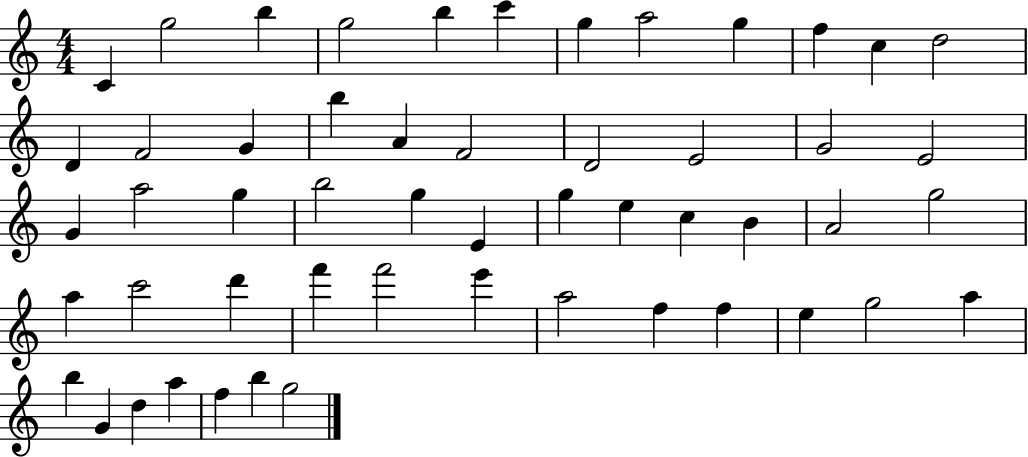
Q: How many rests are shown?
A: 0